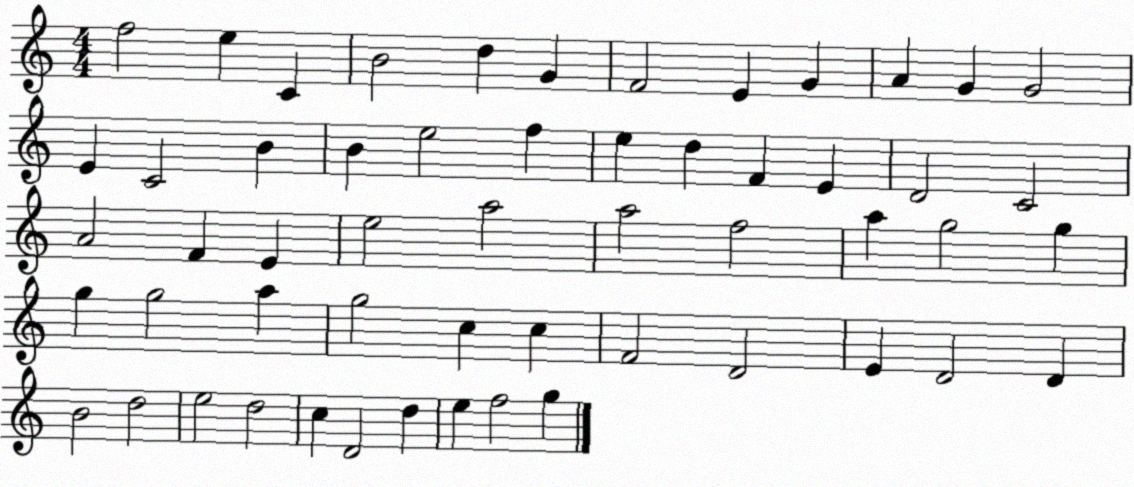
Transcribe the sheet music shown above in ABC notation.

X:1
T:
M:4/4
L:1/8
K:C
f4 e2 C2 | B4 d2 G2 | F4 E2 G2 | A2 G2 G4 |
E2 C4 B2 | B2 e4 f2 | e2 d2 F2 E2 | D4 C4 |
A4 F2 E2 | e4 a4 | a4 f4 | a2 g4 g2 |
g2 g4 a2 | g4 c2 c2 | F4 D4 | E2 D4 D2 |
B4 d4 | e4 d4 | c2 D4 d2 | e2 f4 g2 |]